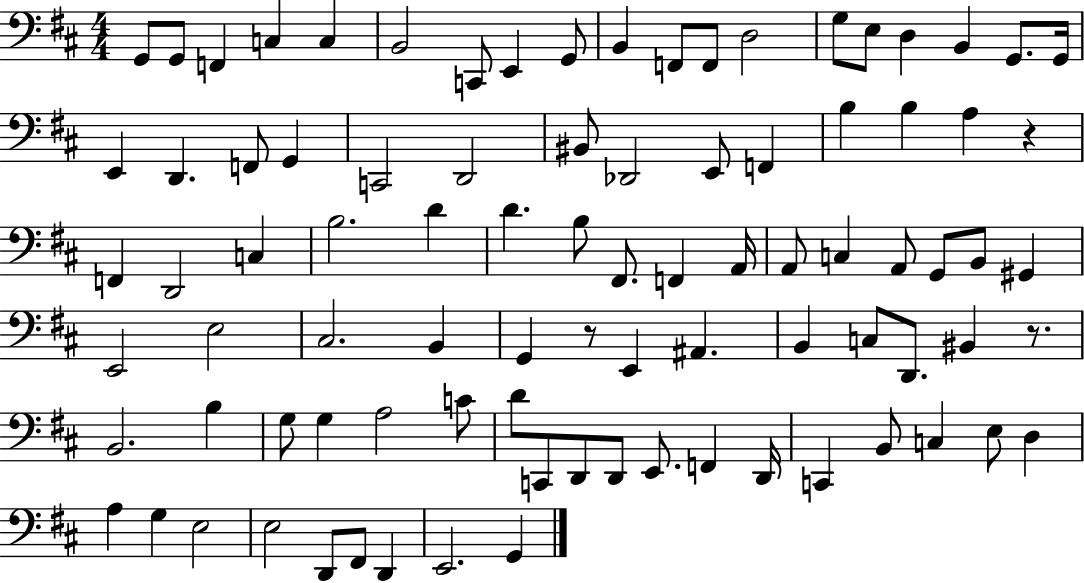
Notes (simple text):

G2/e G2/e F2/q C3/q C3/q B2/h C2/e E2/q G2/e B2/q F2/e F2/e D3/h G3/e E3/e D3/q B2/q G2/e. G2/s E2/q D2/q. F2/e G2/q C2/h D2/h B#2/e Db2/h E2/e F2/q B3/q B3/q A3/q R/q F2/q D2/h C3/q B3/h. D4/q D4/q. B3/e F#2/e. F2/q A2/s A2/e C3/q A2/e G2/e B2/e G#2/q E2/h E3/h C#3/h. B2/q G2/q R/e E2/q A#2/q. B2/q C3/e D2/e. B#2/q R/e. B2/h. B3/q G3/e G3/q A3/h C4/e D4/e C2/e D2/e D2/e E2/e. F2/q D2/s C2/q B2/e C3/q E3/e D3/q A3/q G3/q E3/h E3/h D2/e F#2/e D2/q E2/h. G2/q